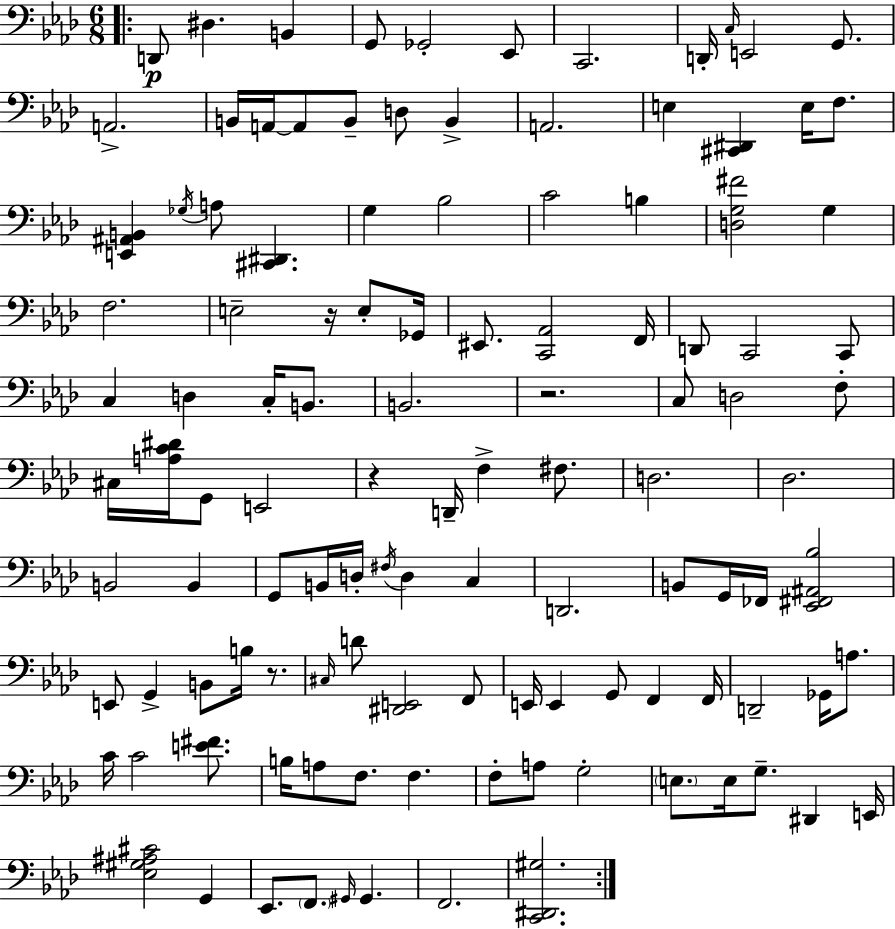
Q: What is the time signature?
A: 6/8